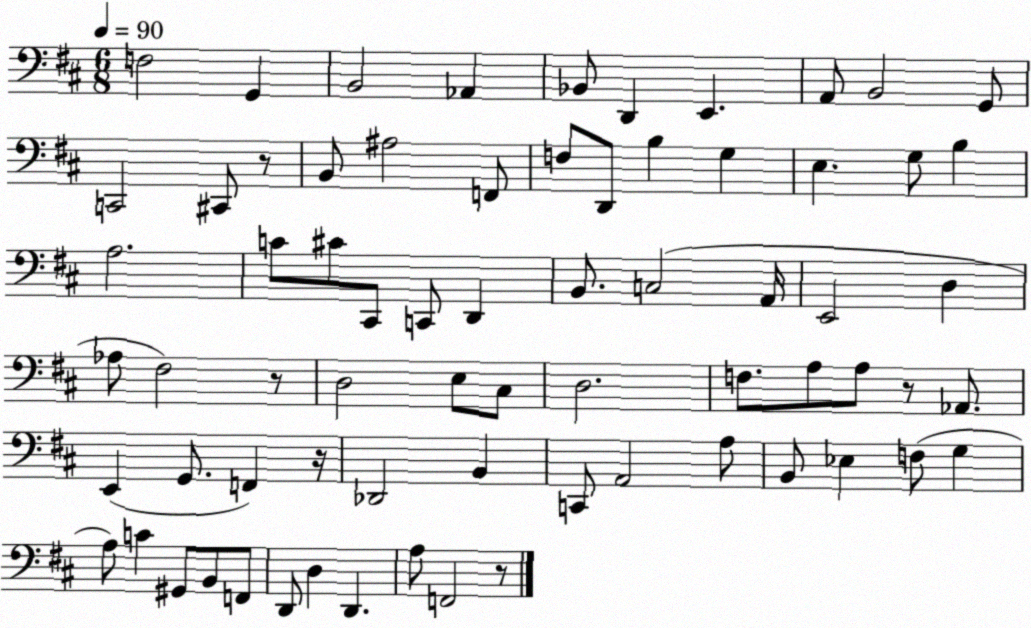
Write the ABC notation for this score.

X:1
T:
M:6/8
L:1/8
Q:1/4=90
K:D clef=bass
=F,4 G,,2 | B,,4 _A,,2 | _B,, D,,2 E,,3 | A,, B,,4 G,, |
=C,,4 ^C,, z | B,, ^A,4 =F,, | =F, D,, B,2 G,2 | E,3 G, B,2 |
A,6 | =C ^C ^C,, =C,, D,,2 | B,,3/2 (=C,4 A,,/2 | E,,4 D,2 |
_A, F,4) z | D,4 E, C, | D,6 | =F,3/2 A, A, z _A,,3/2 |
(E,,2 G,,3/2 =F,,2) z/2 | _D,,4 B,,2 | =C,, A,,4 A, | B,, _E,2 (=F, G,2 |
A,) =C2 ^G,, B,, =F,, | D,, D,2 D,,3 | A, =F,,4 z |]